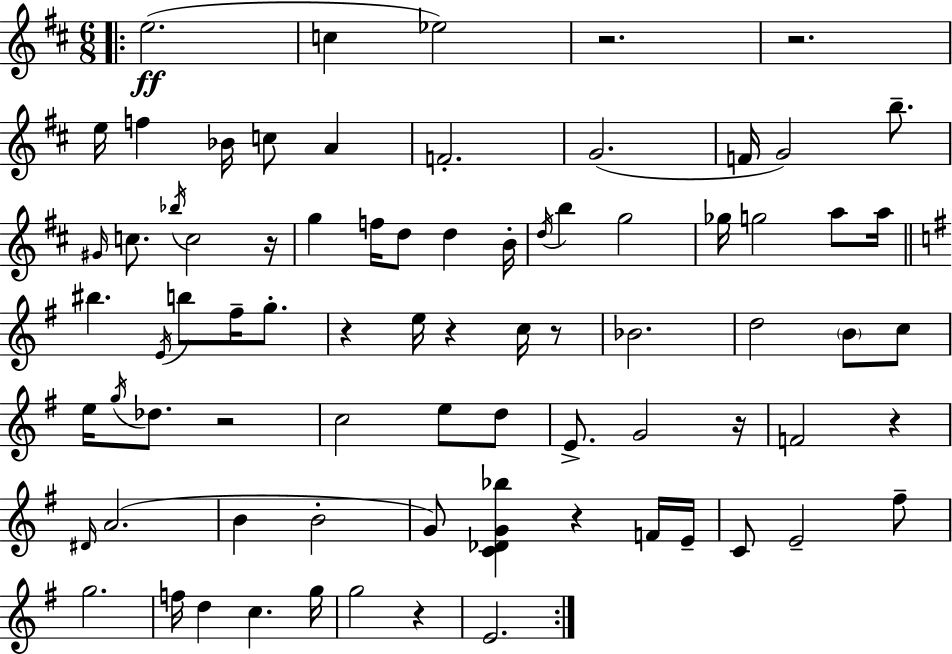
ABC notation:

X:1
T:
M:6/8
L:1/8
K:D
|: (!ff!e6 | =c2 _e4) | z6 | z6 |
e/2 =f2 _B/2 =c A2 | .=F6 | (G6 | =F/2 G4) !tenuto!b3/2 |
{^G/2} =c3/2 {/_b/2} =c4 z/2 | g2 =f/2 d d2 .B/2 | {/d/2} b2 g4 | _g/2 =g4 a a/2 ||
K:G
^b3 {/E/2} =b !tenuto!f/2 .g3/2 | z2 e/2 z2 c/2 z | _B6 | d4 B c |
e/2 {/g/2} _d3/2 z4 | c4 e d | !accent!E3/2 G4 z/2 | =F4 z2 |
{^D/2} (A6 | B2 .B4 | G) [C_DG_b]2 z2 =F/2 !tenuto!E/2 | C !tenuto!E4 !tenuto!f |
g6 | =f/2 d2 c3 g/2 | g4 z2 | E6 :|